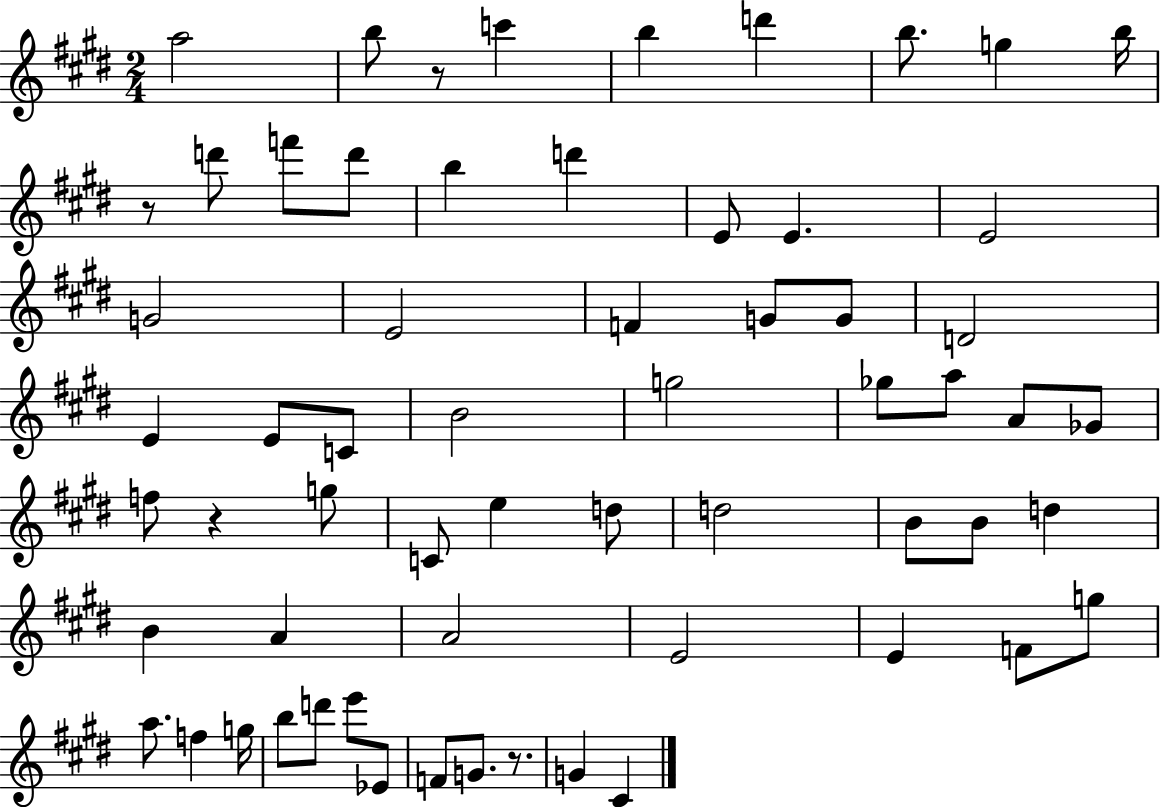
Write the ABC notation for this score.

X:1
T:
M:2/4
L:1/8
K:E
a4 | b z =c'2 | b2 =d'2 | b3/2 =g2 b/2 |
z =d' =f' =d' | b2 =d'2 | E E3 | E4 |
=G4 | E4 | =F2 =G =G | =D4 |
E2 E =C | B4 | =g4 | _g a A _G |
=f z2 =g | =C e2 =d | =d4 | B B =d2 |
B2 A2 | A4 | E4 | E2 =F =g |
a3/2 =f2 =g/2 | b =d' e' _E | =F =G3/2 z3/2 | =G2 C2 |]